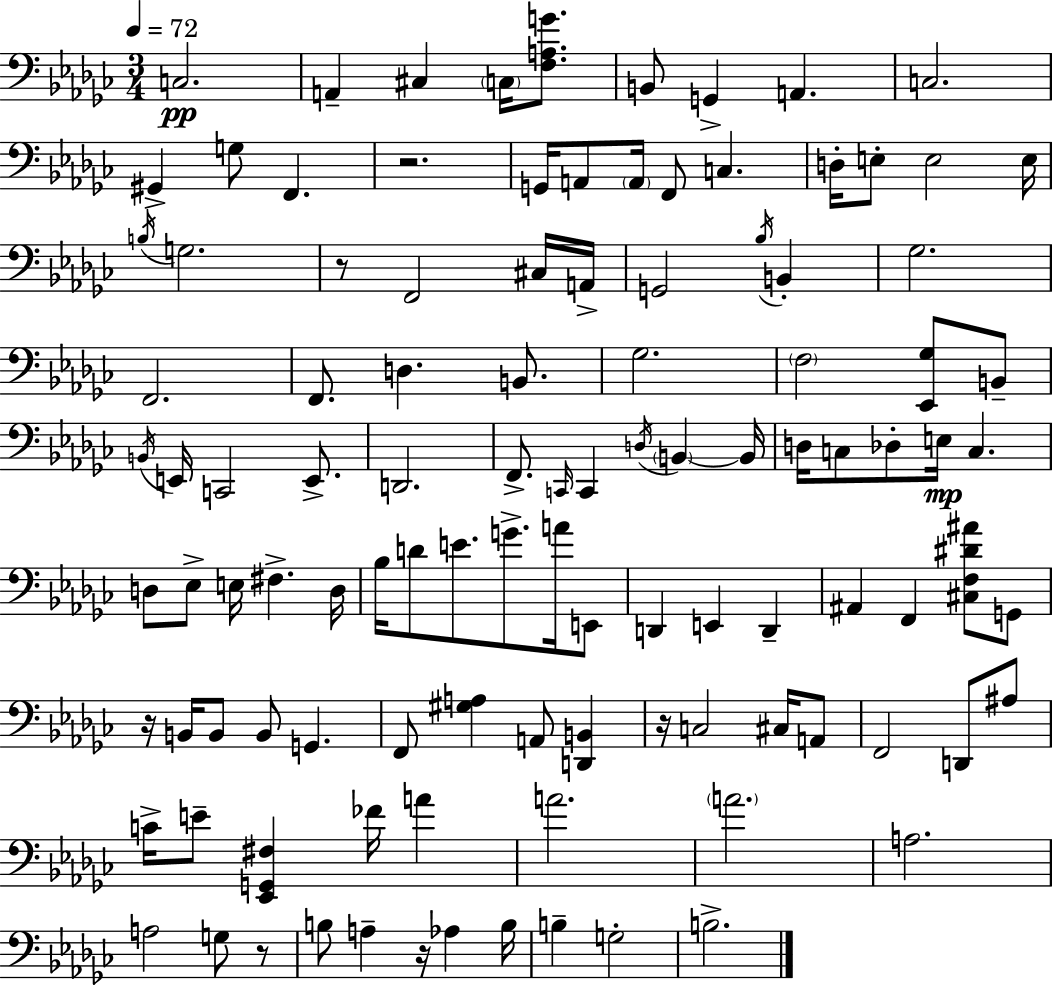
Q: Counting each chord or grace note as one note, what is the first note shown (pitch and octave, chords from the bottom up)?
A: C3